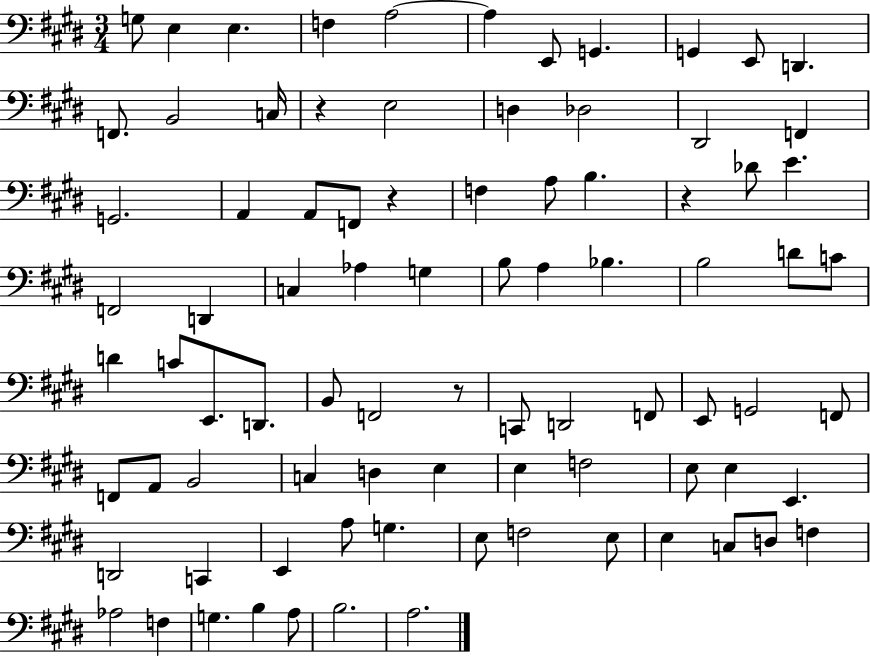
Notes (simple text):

G3/e E3/q E3/q. F3/q A3/h A3/q E2/e G2/q. G2/q E2/e D2/q. F2/e. B2/h C3/s R/q E3/h D3/q Db3/h D#2/h F2/q G2/h. A2/q A2/e F2/e R/q F3/q A3/e B3/q. R/q Db4/e E4/q. F2/h D2/q C3/q Ab3/q G3/q B3/e A3/q Bb3/q. B3/h D4/e C4/e D4/q C4/e E2/e. D2/e. B2/e F2/h R/e C2/e D2/h F2/e E2/e G2/h F2/e F2/e A2/e B2/h C3/q D3/q E3/q E3/q F3/h E3/e E3/q E2/q. D2/h C2/q E2/q A3/e G3/q. E3/e F3/h E3/e E3/q C3/e D3/e F3/q Ab3/h F3/q G3/q. B3/q A3/e B3/h. A3/h.